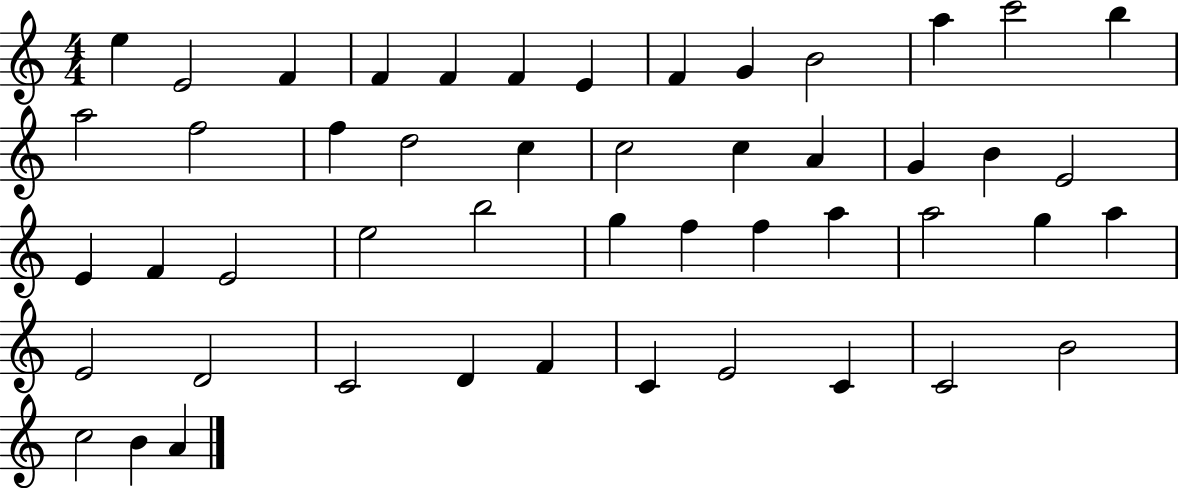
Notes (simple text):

E5/q E4/h F4/q F4/q F4/q F4/q E4/q F4/q G4/q B4/h A5/q C6/h B5/q A5/h F5/h F5/q D5/h C5/q C5/h C5/q A4/q G4/q B4/q E4/h E4/q F4/q E4/h E5/h B5/h G5/q F5/q F5/q A5/q A5/h G5/q A5/q E4/h D4/h C4/h D4/q F4/q C4/q E4/h C4/q C4/h B4/h C5/h B4/q A4/q